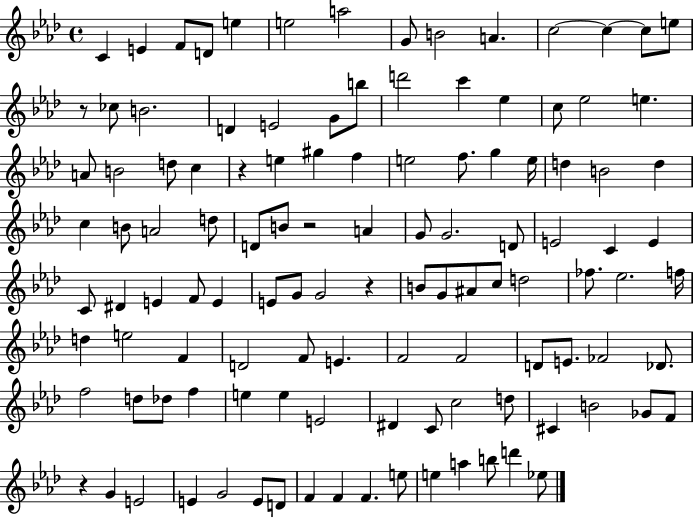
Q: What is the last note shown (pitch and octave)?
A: Eb5